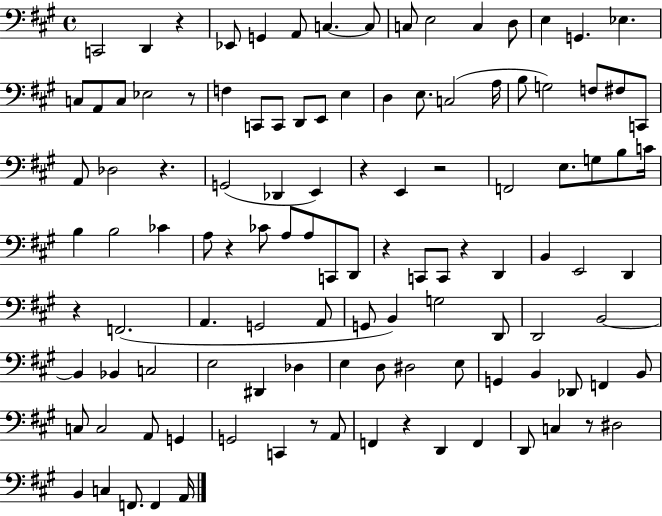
C2/h D2/q R/q Eb2/e G2/q A2/e C3/q. C3/e C3/e E3/h C3/q D3/e E3/q G2/q. Eb3/q. C3/e A2/e C3/e Eb3/h R/e F3/q C2/e C2/e D2/e E2/e E3/q D3/q E3/e. C3/h A3/s B3/e G3/h F3/e F#3/e C2/e A2/e Db3/h R/q. G2/h Db2/q E2/q R/q E2/q R/h F2/h E3/e. G3/e B3/e C4/s B3/q B3/h Cb4/q A3/e R/q Cb4/e A3/e A3/e C2/e D2/e R/q C2/e C2/e R/q D2/q B2/q E2/h D2/q R/q F2/h. A2/q. G2/h A2/e G2/e B2/q G3/h D2/e D2/h B2/h B2/q Bb2/q C3/h E3/h D#2/q Db3/q E3/q D3/e D#3/h E3/e G2/q B2/q Db2/e F2/q B2/e C3/e C3/h A2/e G2/q G2/h C2/q R/e A2/e F2/q R/q D2/q F2/q D2/e C3/q R/e D#3/h B2/q C3/q F2/e. F2/q A2/s